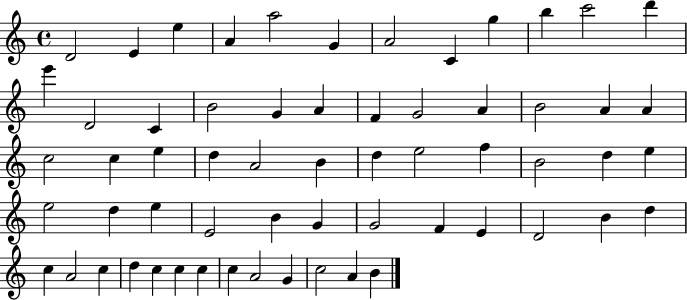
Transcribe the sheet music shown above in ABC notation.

X:1
T:
M:C
L:1/8
K:C
D4 E2 e2 | A2 a4 G2 | A4 C2 g2 | b2 c'4 d'2 |
e'2 D4 C2 | B4 G2 A2 | F2 G4 A2 | B4 A2 A2 |
c4 c2 e2 | d2 A4 B2 | d2 e4 f2 | B4 d2 e2 |
e4 d2 e2 | E4 B2 G2 | G4 F2 E2 | D4 B2 d2 |
c2 A4 c2 | d2 c2 c2 c2 | c2 A4 G2 | c4 A2 B2 |]